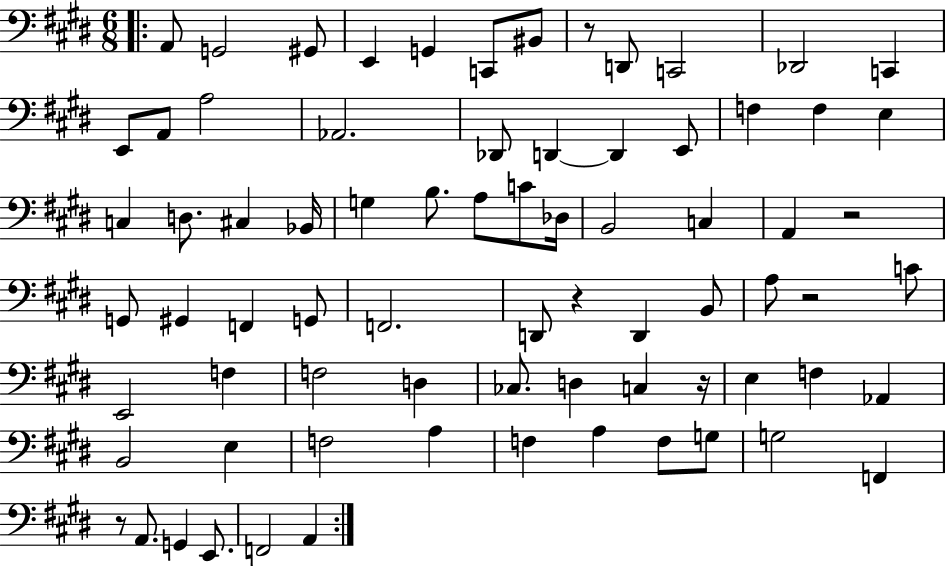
{
  \clef bass
  \numericTimeSignature
  \time 6/8
  \key e \major
  \repeat volta 2 { \bar ".|:" a,8 g,2 gis,8 | e,4 g,4 c,8 bis,8 | r8 d,8 c,2 | des,2 c,4 | \break e,8 a,8 a2 | aes,2. | des,8 d,4~ d,4 e,8 | f4 f4 e4 | \break c4 d8. cis4 bes,16 | g4 b8. a8 c'8 des16 | b,2 c4 | a,4 r2 | \break g,8 gis,4 f,4 g,8 | f,2. | d,8 r4 d,4 b,8 | a8 r2 c'8 | \break e,2 f4 | f2 d4 | ces8. d4 c4 r16 | e4 f4 aes,4 | \break b,2 e4 | f2 a4 | f4 a4 f8 g8 | g2 f,4 | \break r8 a,8. g,4 e,8. | f,2 a,4 | }
}